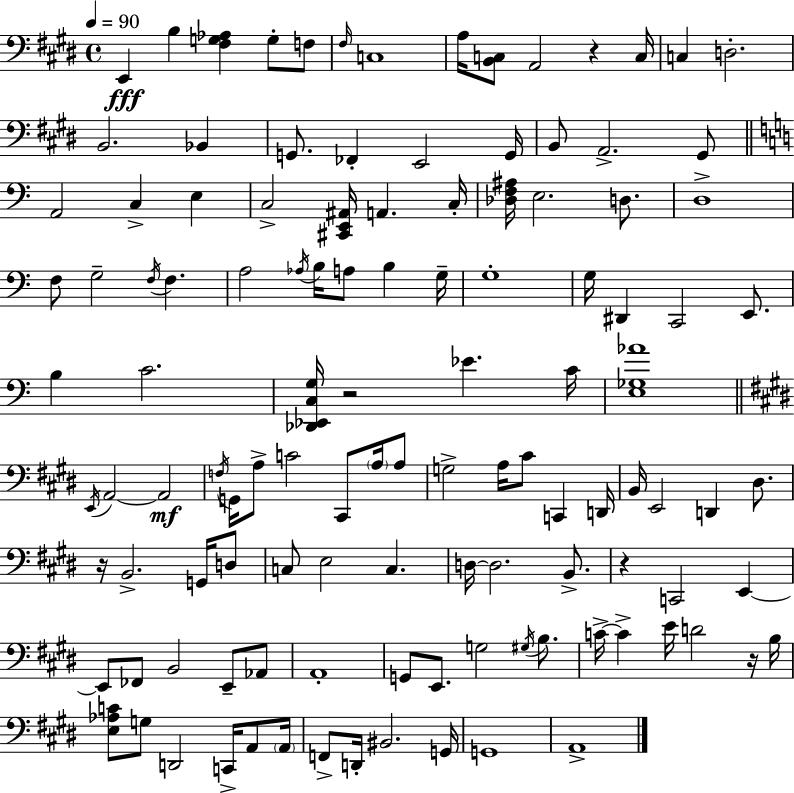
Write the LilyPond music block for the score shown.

{
  \clef bass
  \time 4/4
  \defaultTimeSignature
  \key e \major
  \tempo 4 = 90
  e,4\fff b4 <fis g aes>4 g8-. f8 | \grace { fis16 } c1 | a16 <b, c>8 a,2 r4 c16 | c4 d2.-. | \break b,2. bes,4 | g,8. fes,4-. e,2 g,16 | b,8 a,2.-> gis,8 | \bar "||" \break \key c \major a,2 c4-> e4 | c2-> <cis, e, ais,>16 a,4. c16-. | <des f ais>16 e2. d8. | d1-> | \break f8 g2-- \acciaccatura { f16 } f4. | a2 \acciaccatura { aes16 } b16 a8 b4 g16-- | g1-. | g16 dis,4 c,2 e,8. | \break b4 c'2. | <des, ees, c g>16 r2 ees'4. c'16 | <e ges aes'>1 | \bar "||" \break \key e \major \acciaccatura { e,16 } a,2~ a,2\mf | \acciaccatura { f16 } g,16 a8-> c'2 cis,8 \parenthesize a16 a8 | g2-> a16 cis'8 c,4 d,16 | b,16 e,2 d,4 dis8. | \break r16 b,2.-> g,16 d8 | c8 e2 c4. | d16~ d2. b,8.-> | r4 c,2 e,4~ | \break e,8 fes,8 b,2 e,8-- aes,8 | a,1-. | g,8 e,8. g2 \acciaccatura { gis16 } b8. | c'16->~ c'4-> e'16 d'2 r16 b16 | \break <e aes c'>8 g8 d,2 c,16-> a,8 \parenthesize a,16 | f,8-> d,16-. bis,2. g,16 | g,1 | a,1-> | \break \bar "|."
}